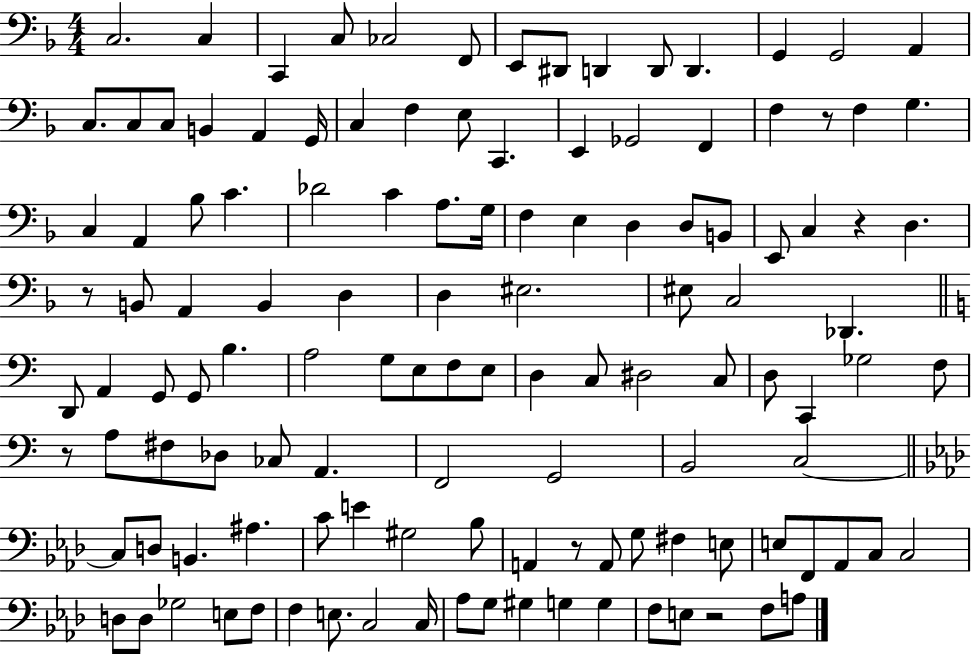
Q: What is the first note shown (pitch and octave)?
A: C3